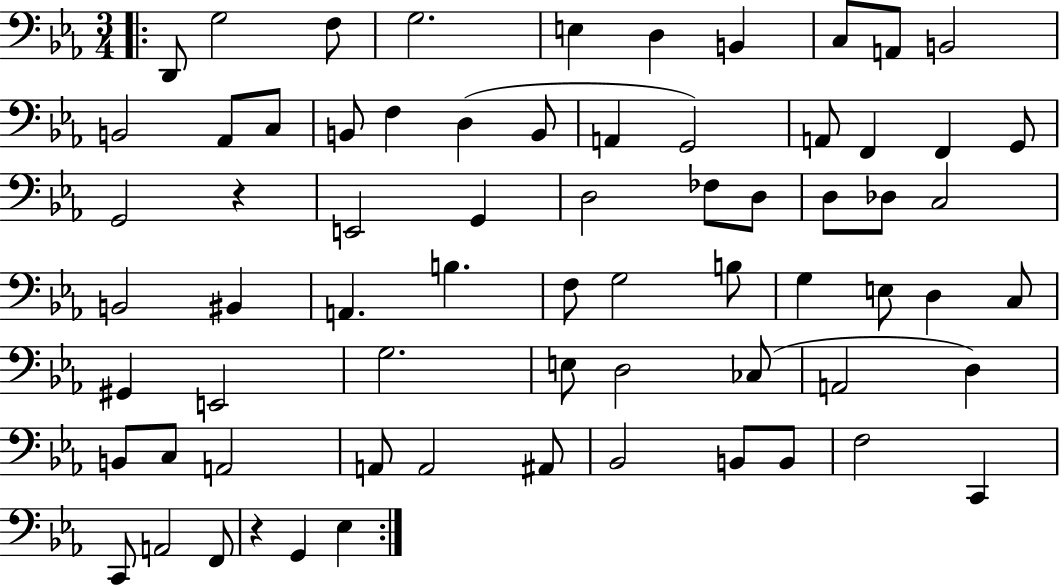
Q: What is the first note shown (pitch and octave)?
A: D2